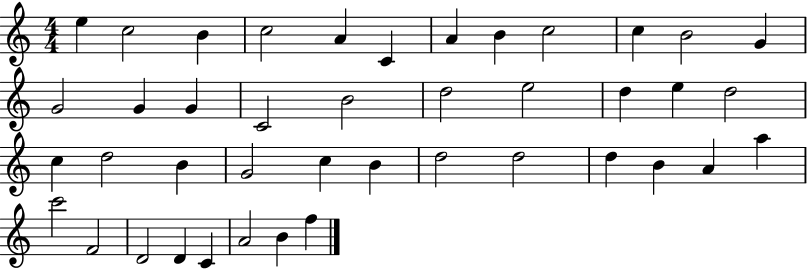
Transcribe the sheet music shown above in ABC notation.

X:1
T:
M:4/4
L:1/8
K:C
e2 c4 B2 | c4 A2 C2 | A2 B2 c4 | c2 B4 G2 |
G4 G2 G2 | C4 B4 | d4 e4 | d2 e2 d4 |
c2 d4 B2 | G4 c2 B2 | d4 d4 | d2 B2 A2 a2 |
c'4 F4 | D4 D2 C2 | A4 B2 f2 |]